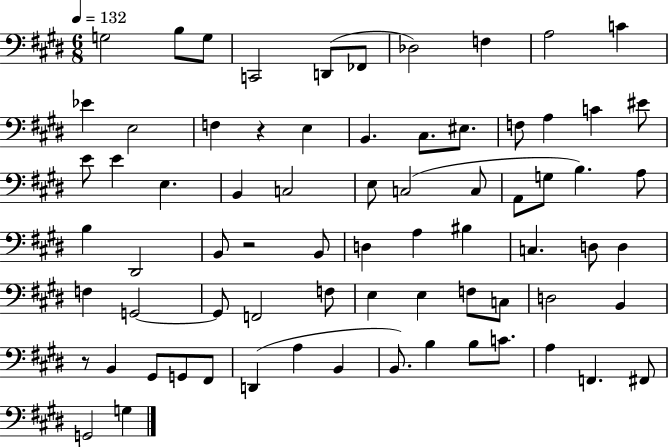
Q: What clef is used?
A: bass